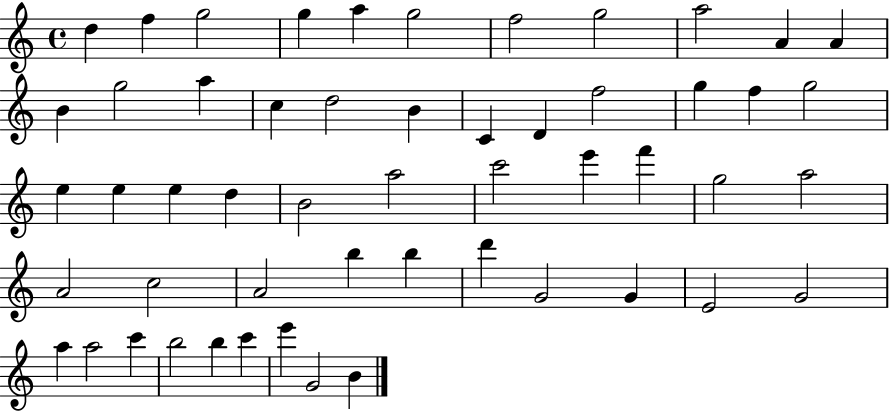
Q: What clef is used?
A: treble